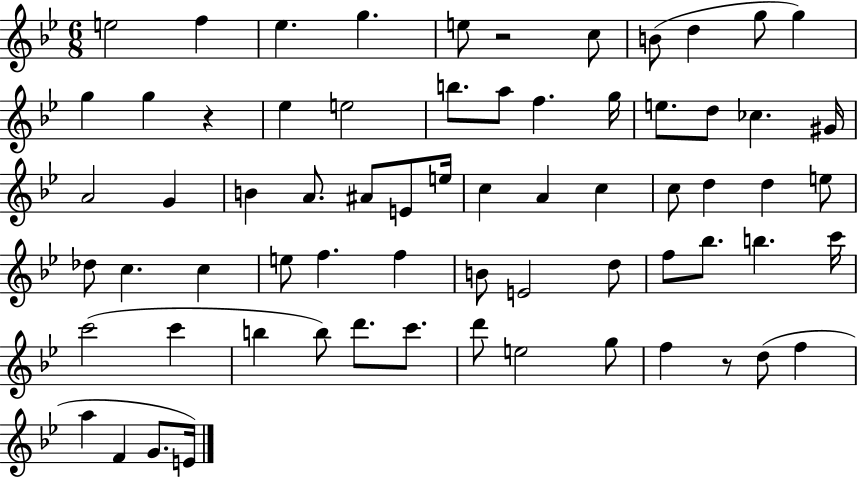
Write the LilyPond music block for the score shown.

{
  \clef treble
  \numericTimeSignature
  \time 6/8
  \key bes \major
  e''2 f''4 | ees''4. g''4. | e''8 r2 c''8 | b'8( d''4 g''8 g''4) | \break g''4 g''4 r4 | ees''4 e''2 | b''8. a''8 f''4. g''16 | e''8. d''8 ces''4. gis'16 | \break a'2 g'4 | b'4 a'8. ais'8 e'8 e''16 | c''4 a'4 c''4 | c''8 d''4 d''4 e''8 | \break des''8 c''4. c''4 | e''8 f''4. f''4 | b'8 e'2 d''8 | f''8 bes''8. b''4. c'''16 | \break c'''2( c'''4 | b''4 b''8) d'''8. c'''8. | d'''8 e''2 g''8 | f''4 r8 d''8( f''4 | \break a''4 f'4 g'8. e'16) | \bar "|."
}